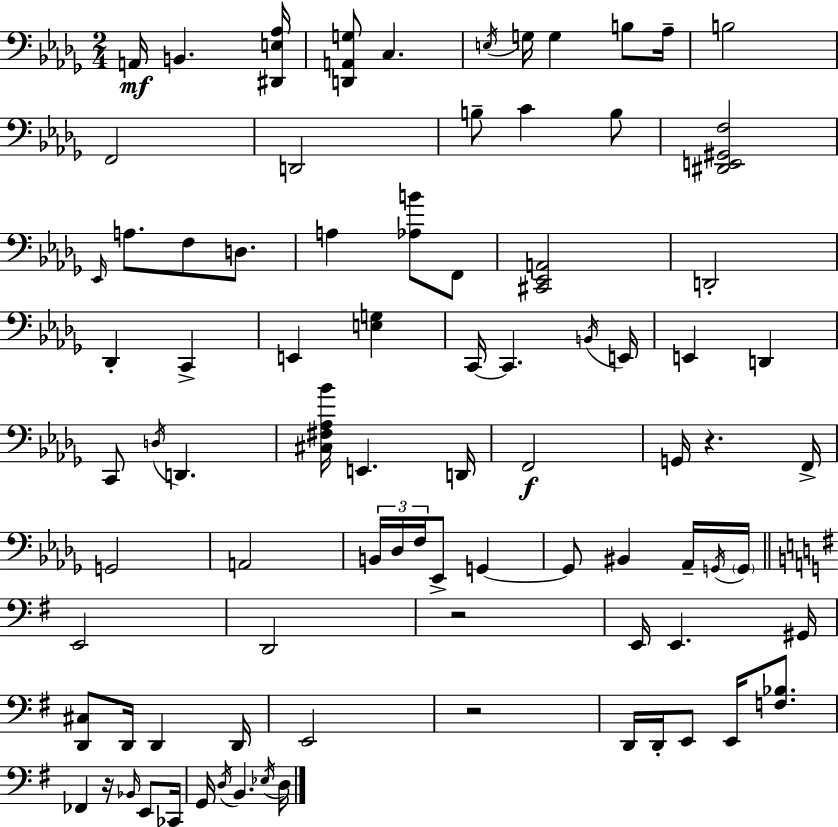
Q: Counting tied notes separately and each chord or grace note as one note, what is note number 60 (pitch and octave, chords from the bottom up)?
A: E2